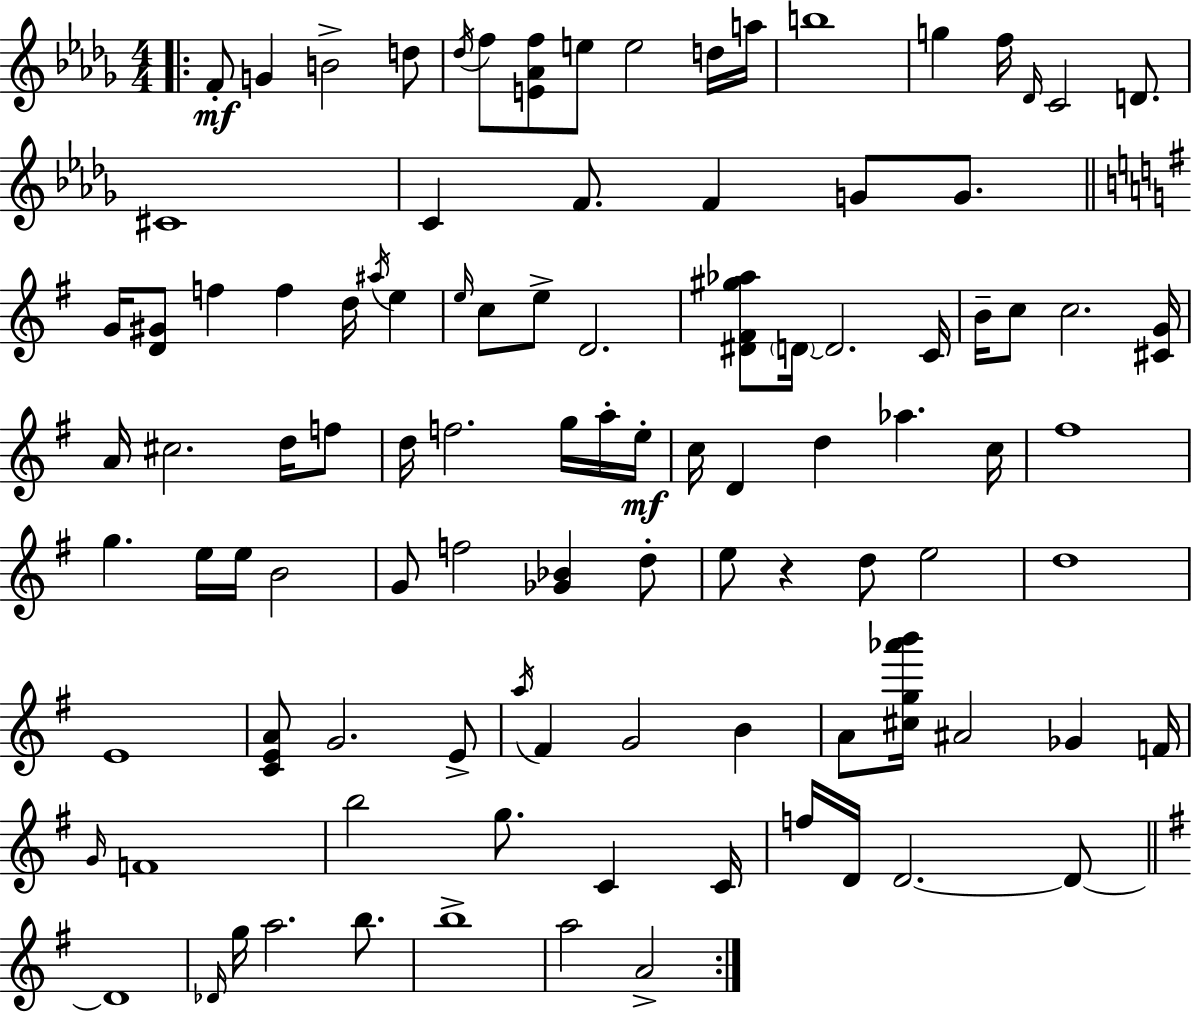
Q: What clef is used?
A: treble